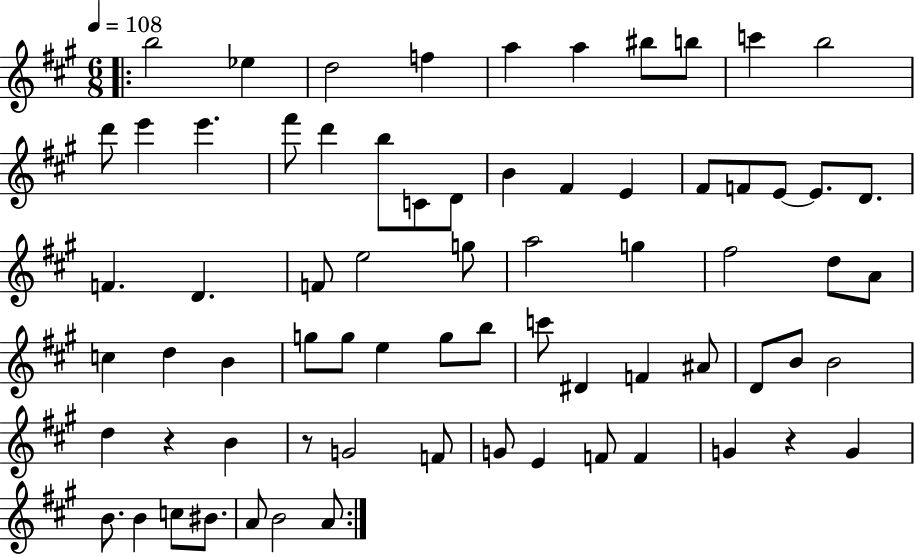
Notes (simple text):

B5/h Eb5/q D5/h F5/q A5/q A5/q B#5/e B5/e C6/q B5/h D6/e E6/q E6/q. F#6/e D6/q B5/e C4/e D4/e B4/q F#4/q E4/q F#4/e F4/e E4/e E4/e. D4/e. F4/q. D4/q. F4/e E5/h G5/e A5/h G5/q F#5/h D5/e A4/e C5/q D5/q B4/q G5/e G5/e E5/q G5/e B5/e C6/e D#4/q F4/q A#4/e D4/e B4/e B4/h D5/q R/q B4/q R/e G4/h F4/e G4/e E4/q F4/e F4/q G4/q R/q G4/q B4/e. B4/q C5/e B#4/e. A4/e B4/h A4/e